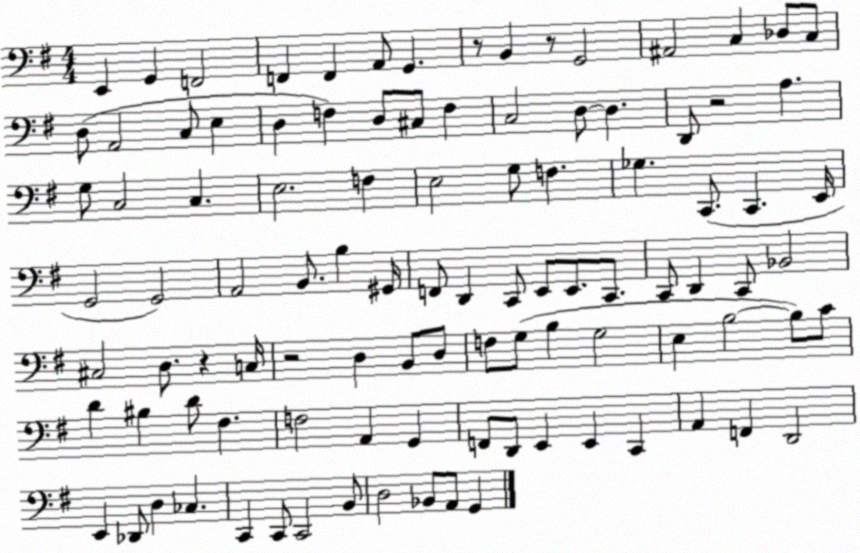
X:1
T:
M:4/4
L:1/8
K:G clef=bass
E,,2 G,,2 =F,,4 | =F,,2 =F,,2 A,, G,,3 | z B,,2 z G,,4 | ^A,,4 C,2 _D, C, |
(D, A,,4 C, E,2 | D,2 =F,2) D, ^C, =F,2 | C,4 D,- D,3 | D,, z4 A,3 |
G, C,4 C,3 | E,6 =F,2 | E,4 G, =F,3 | _G,3 (C,,3/2 C,,3 E,,/2 |
G,,4 G,,4) | A,,4 B,,3/2 B,2 ^G,,/2 | =F,, D,,2 C,, E,, E,,3/2 C,,3/2 | C,, D,,2 C,, _B,,4 |
^C,4 D,3/2 z2 =C,/2 | z4 D,2 B,, D, | =F, (G, B,2 G,4 | E,2 B,4- B,) C |
D2 ^B,2 D F,3 | =F,4 A,,2 G,,2 | =F,, D,, E,,2 E,,2 C,,2 | A,,2 =F,,2 D,,4 |
E,,2 _D,, =D,2 _C,3 | C,,2 C,, C,,4 B,, | D,4 _B,, A,, G,,2 |]